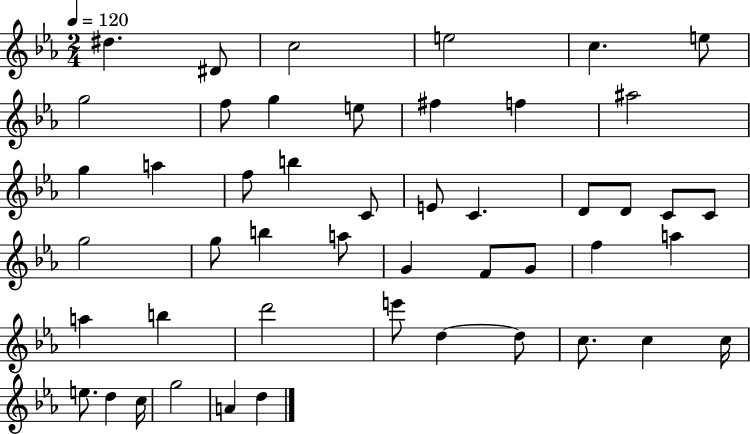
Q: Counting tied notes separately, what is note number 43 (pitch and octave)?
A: E5